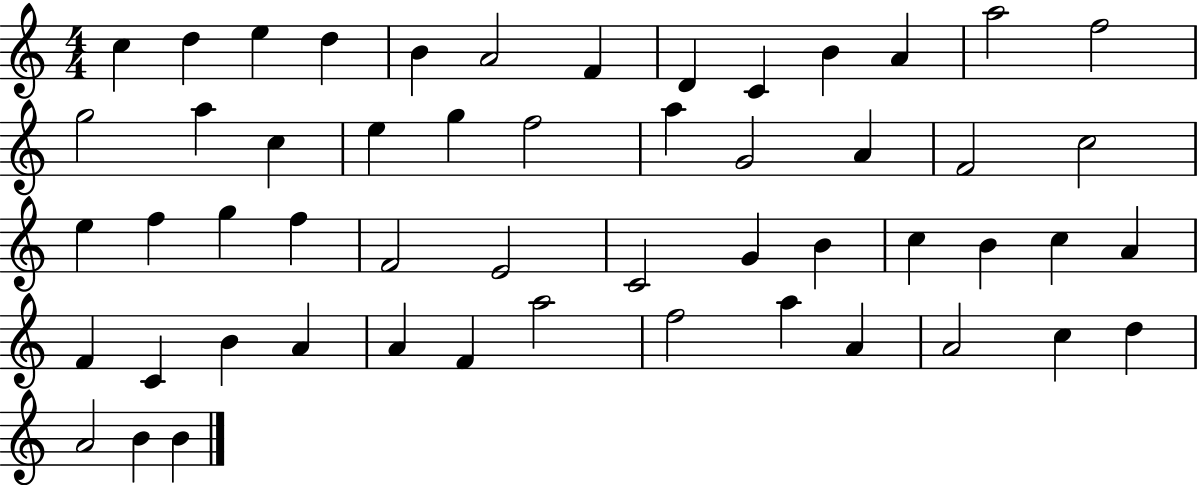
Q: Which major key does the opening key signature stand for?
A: C major